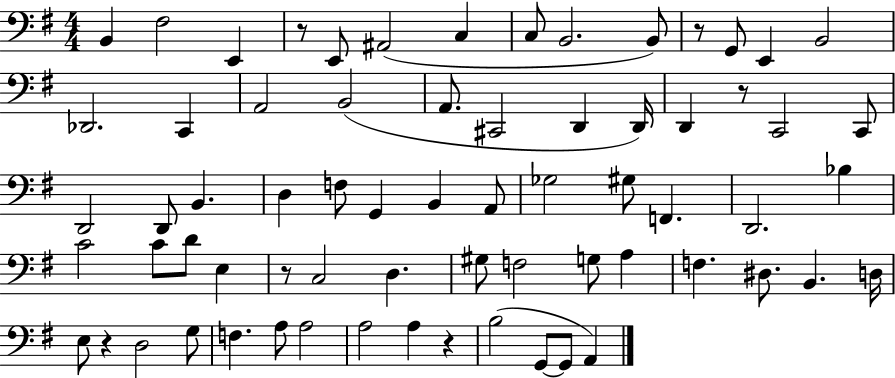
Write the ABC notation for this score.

X:1
T:
M:4/4
L:1/8
K:G clef=bass
B,,2 F,4 E,,2 | z E,, (^A,,4 C,2 | C, B,,6 B,,) | z G,, E,,2 B,,4 |
_D,,6 C,,2 | A,,4 (B,,4 | A,,3/2 ^C,,4 D,,2 D,,/2) | D,,2 z C,,4 C,, |
D,,4 D,, B,,3 | D,2 =F, G,,2 B,,2 A,, | _G,4 ^G, =F,,3 | D,,6 _B,2 |
C4 C D E,2 | z C,4 D,3 | ^G, =F,4 =G, A,2 | =F,3 ^D,3/2 B,,3 =D,/2 |
E, z2 D,4 G, | =F,3 A, A,4 | A,4 A,2 z2 | (B,4 G,,- G,, A,,2) |]